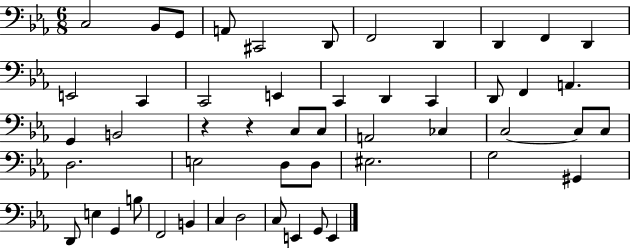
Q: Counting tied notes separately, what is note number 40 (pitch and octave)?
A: G2